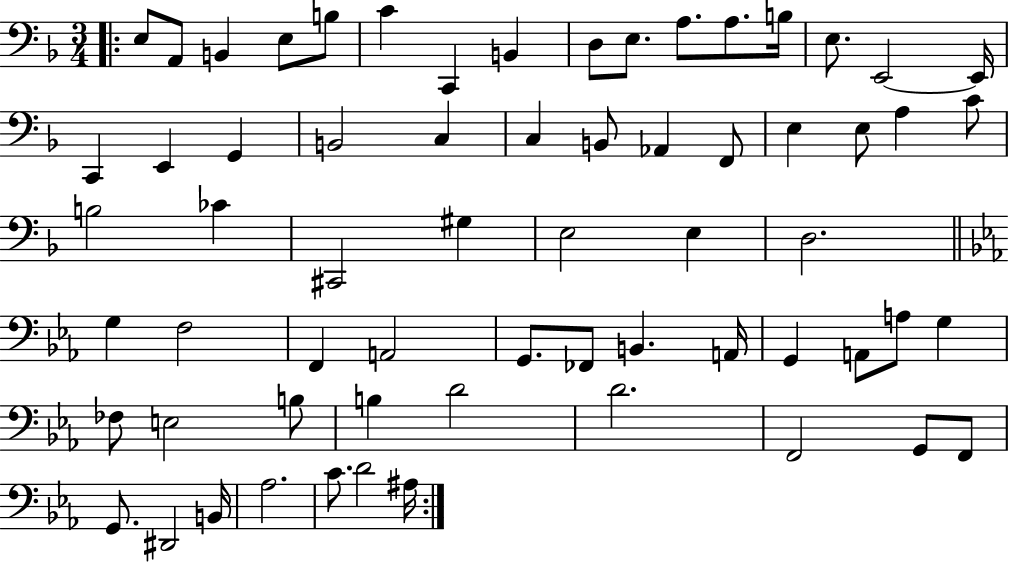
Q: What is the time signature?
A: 3/4